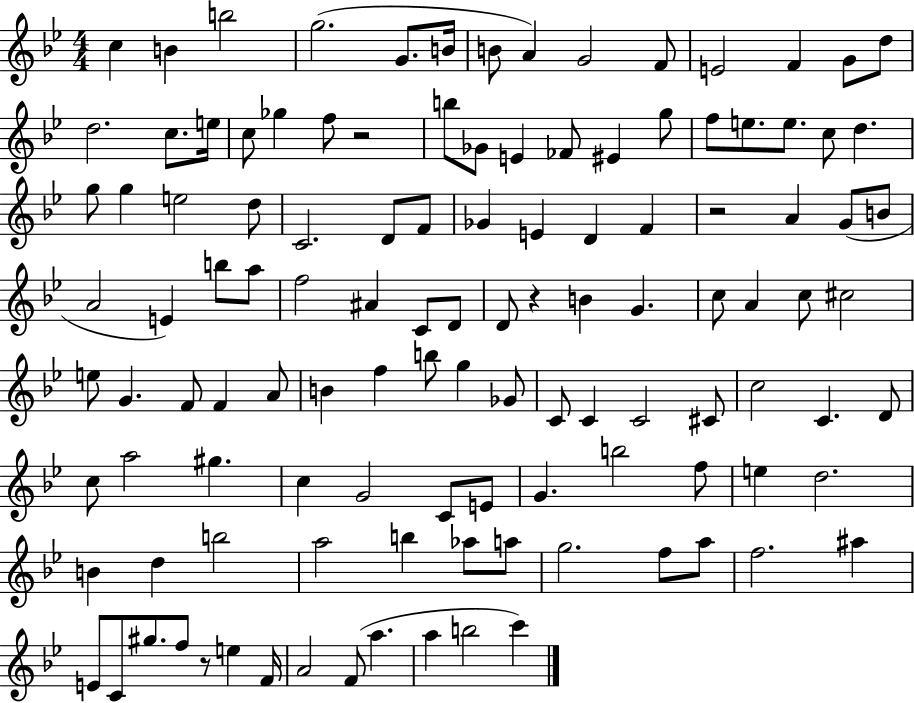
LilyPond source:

{
  \clef treble
  \numericTimeSignature
  \time 4/4
  \key bes \major
  c''4 b'4 b''2 | g''2.( g'8. b'16 | b'8 a'4) g'2 f'8 | e'2 f'4 g'8 d''8 | \break d''2. c''8. e''16 | c''8 ges''4 f''8 r2 | b''8 ges'8 e'4 fes'8 eis'4 g''8 | f''8 e''8. e''8. c''8 d''4. | \break g''8 g''4 e''2 d''8 | c'2. d'8 f'8 | ges'4 e'4 d'4 f'4 | r2 a'4 g'8( b'8 | \break a'2 e'4) b''8 a''8 | f''2 ais'4 c'8 d'8 | d'8 r4 b'4 g'4. | c''8 a'4 c''8 cis''2 | \break e''8 g'4. f'8 f'4 a'8 | b'4 f''4 b''8 g''4 ges'8 | c'8 c'4 c'2 cis'8 | c''2 c'4. d'8 | \break c''8 a''2 gis''4. | c''4 g'2 c'8 e'8 | g'4. b''2 f''8 | e''4 d''2. | \break b'4 d''4 b''2 | a''2 b''4 aes''8 a''8 | g''2. f''8 a''8 | f''2. ais''4 | \break e'8 c'8 gis''8. f''8 r8 e''4 f'16 | a'2 f'8( a''4. | a''4 b''2 c'''4) | \bar "|."
}